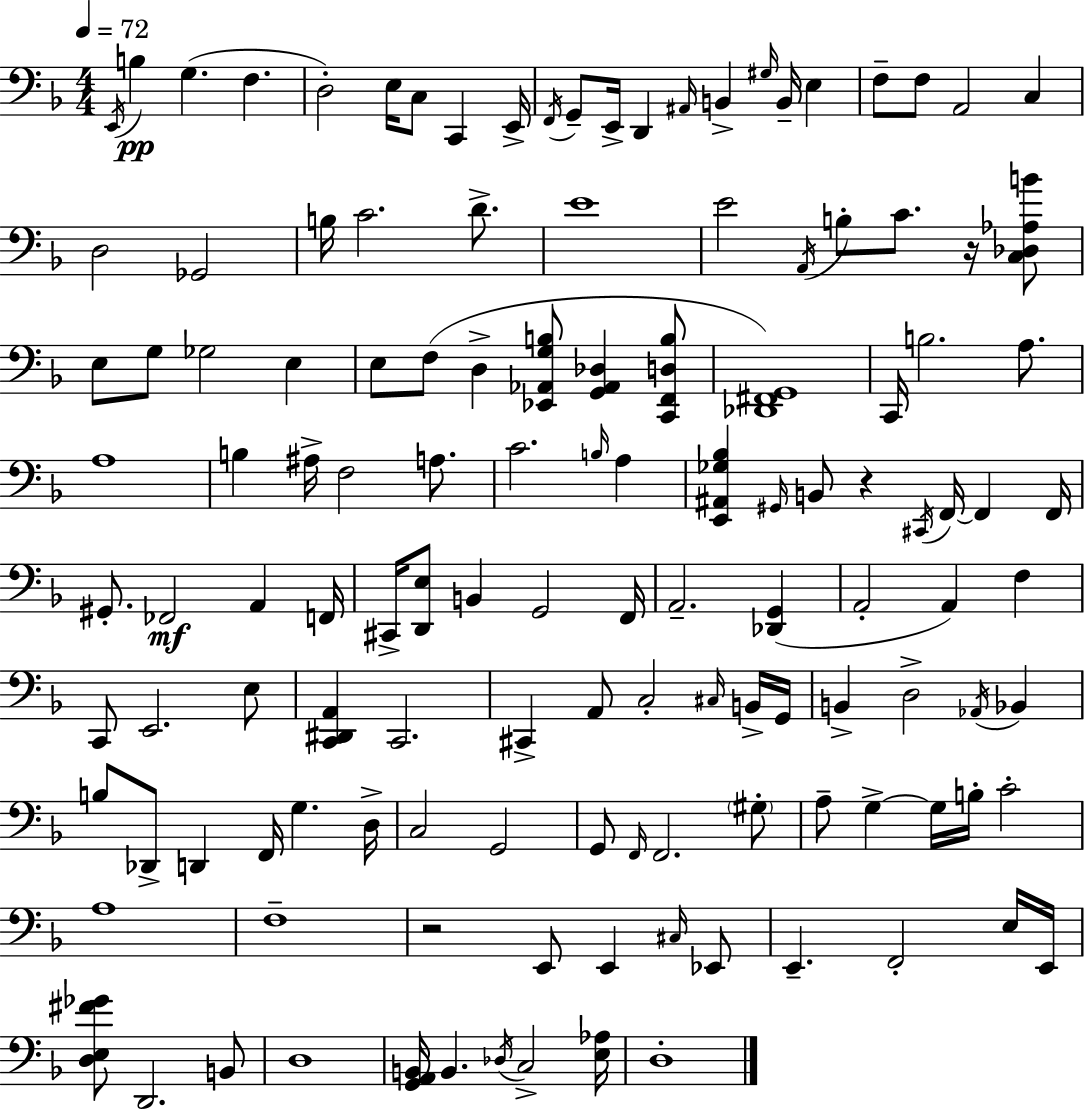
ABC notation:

X:1
T:
M:4/4
L:1/8
Q:1/4=72
K:Dm clef=bass
{/E,,/2} !pp!=B,2 (G,3 F,3 | .D,4) E,/2 C, C,,2 !accent!E,,/2 | {/F,,/2} !tenuto!G,, !accent!E,,/2 D,,2 {^A,,/2} !accent!=B,,2 {^G,/2} !tenuto!=B,,/2 E,2 | !tenuto!F, F, A,,4 C,2 |
D,4 _G,,4 | =B,/2 C6 !accent!D3/2 | E8 | E4 {/A,,/2} .=B, C3/2 z/2 [C,_D,_A,=B] |
E, G, _G,4 E,2 | E, (F, !accent!D,2 [_E,,_A,,G,=B,] [G,,_A,,_D,]2 [C,,F,,=D,=B,] | [_D,,^F,,G,,]8) | C,,/2 =B,6 A,3/2 |
A,8 | =B,2 !accent!^A,/2 F,4 =A,3/2 | C6 {=B,/2} A,2 | [E,,^A,,_G,B,]2 {^G,,/2} =B,, z2 {/^C,,/2} F,,/2- F,,2 F,,/2 |
.^G,,3/2 !mf!_F,,4 A,,2 =F,,/2 | !accent!^C,,/2 [D,,E,] =B,,2 G,,4 F,,/2 | !tenuto!A,,6 ([_D,,G,,]2 | .A,,4 A,,2) F,2 |
C,, E,,6 E, | [C,,^D,,A,,]2 C,,6 | !accent!^C,,2 A,, .=C,4 {^C,/2} !accent!=B,,/2 G,,/2 | !accent!=B,,2 !accent!D,4 {/_A,,/2} _B,,2 |
=B, !accent!_D,, =D,,2 F,,/2 G,3 !accent!=D,/2 | C,4 G,,4 | G,, {F,,/2} F,,6 .^G, | !tenuto!A, !accent!G,2- G,/2 .=B,/2 .C4 |
A,8 | !tenuto!F,8 | z4 E,, E,,2 {^C,/2} _E,, | !tenuto!E,,3 .F,,4 E,/2 E,,/2 |
[D,E,^F_G] D,,6 =B,, | D,8 | [G,,A,,=B,,]/2 =B,,3 {/_D,/2} !accent!C,4 [E,_A,]/2 | .D,8 |]